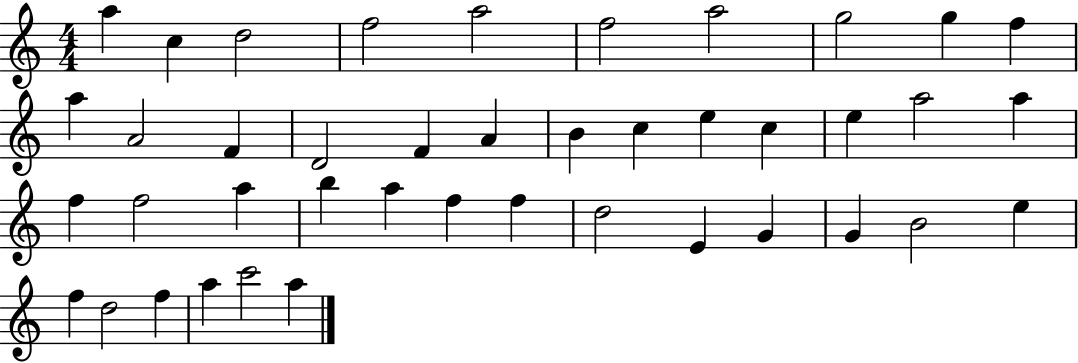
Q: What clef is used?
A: treble